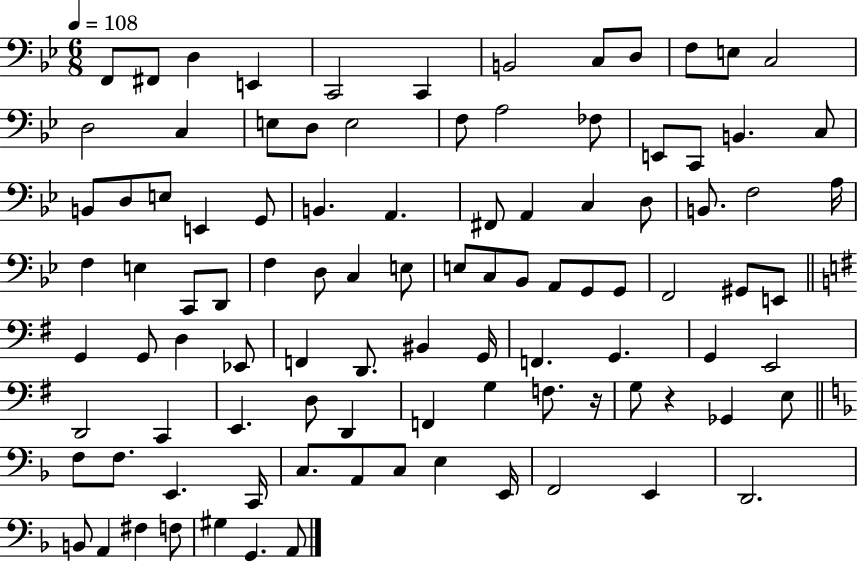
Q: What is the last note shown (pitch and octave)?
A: A2